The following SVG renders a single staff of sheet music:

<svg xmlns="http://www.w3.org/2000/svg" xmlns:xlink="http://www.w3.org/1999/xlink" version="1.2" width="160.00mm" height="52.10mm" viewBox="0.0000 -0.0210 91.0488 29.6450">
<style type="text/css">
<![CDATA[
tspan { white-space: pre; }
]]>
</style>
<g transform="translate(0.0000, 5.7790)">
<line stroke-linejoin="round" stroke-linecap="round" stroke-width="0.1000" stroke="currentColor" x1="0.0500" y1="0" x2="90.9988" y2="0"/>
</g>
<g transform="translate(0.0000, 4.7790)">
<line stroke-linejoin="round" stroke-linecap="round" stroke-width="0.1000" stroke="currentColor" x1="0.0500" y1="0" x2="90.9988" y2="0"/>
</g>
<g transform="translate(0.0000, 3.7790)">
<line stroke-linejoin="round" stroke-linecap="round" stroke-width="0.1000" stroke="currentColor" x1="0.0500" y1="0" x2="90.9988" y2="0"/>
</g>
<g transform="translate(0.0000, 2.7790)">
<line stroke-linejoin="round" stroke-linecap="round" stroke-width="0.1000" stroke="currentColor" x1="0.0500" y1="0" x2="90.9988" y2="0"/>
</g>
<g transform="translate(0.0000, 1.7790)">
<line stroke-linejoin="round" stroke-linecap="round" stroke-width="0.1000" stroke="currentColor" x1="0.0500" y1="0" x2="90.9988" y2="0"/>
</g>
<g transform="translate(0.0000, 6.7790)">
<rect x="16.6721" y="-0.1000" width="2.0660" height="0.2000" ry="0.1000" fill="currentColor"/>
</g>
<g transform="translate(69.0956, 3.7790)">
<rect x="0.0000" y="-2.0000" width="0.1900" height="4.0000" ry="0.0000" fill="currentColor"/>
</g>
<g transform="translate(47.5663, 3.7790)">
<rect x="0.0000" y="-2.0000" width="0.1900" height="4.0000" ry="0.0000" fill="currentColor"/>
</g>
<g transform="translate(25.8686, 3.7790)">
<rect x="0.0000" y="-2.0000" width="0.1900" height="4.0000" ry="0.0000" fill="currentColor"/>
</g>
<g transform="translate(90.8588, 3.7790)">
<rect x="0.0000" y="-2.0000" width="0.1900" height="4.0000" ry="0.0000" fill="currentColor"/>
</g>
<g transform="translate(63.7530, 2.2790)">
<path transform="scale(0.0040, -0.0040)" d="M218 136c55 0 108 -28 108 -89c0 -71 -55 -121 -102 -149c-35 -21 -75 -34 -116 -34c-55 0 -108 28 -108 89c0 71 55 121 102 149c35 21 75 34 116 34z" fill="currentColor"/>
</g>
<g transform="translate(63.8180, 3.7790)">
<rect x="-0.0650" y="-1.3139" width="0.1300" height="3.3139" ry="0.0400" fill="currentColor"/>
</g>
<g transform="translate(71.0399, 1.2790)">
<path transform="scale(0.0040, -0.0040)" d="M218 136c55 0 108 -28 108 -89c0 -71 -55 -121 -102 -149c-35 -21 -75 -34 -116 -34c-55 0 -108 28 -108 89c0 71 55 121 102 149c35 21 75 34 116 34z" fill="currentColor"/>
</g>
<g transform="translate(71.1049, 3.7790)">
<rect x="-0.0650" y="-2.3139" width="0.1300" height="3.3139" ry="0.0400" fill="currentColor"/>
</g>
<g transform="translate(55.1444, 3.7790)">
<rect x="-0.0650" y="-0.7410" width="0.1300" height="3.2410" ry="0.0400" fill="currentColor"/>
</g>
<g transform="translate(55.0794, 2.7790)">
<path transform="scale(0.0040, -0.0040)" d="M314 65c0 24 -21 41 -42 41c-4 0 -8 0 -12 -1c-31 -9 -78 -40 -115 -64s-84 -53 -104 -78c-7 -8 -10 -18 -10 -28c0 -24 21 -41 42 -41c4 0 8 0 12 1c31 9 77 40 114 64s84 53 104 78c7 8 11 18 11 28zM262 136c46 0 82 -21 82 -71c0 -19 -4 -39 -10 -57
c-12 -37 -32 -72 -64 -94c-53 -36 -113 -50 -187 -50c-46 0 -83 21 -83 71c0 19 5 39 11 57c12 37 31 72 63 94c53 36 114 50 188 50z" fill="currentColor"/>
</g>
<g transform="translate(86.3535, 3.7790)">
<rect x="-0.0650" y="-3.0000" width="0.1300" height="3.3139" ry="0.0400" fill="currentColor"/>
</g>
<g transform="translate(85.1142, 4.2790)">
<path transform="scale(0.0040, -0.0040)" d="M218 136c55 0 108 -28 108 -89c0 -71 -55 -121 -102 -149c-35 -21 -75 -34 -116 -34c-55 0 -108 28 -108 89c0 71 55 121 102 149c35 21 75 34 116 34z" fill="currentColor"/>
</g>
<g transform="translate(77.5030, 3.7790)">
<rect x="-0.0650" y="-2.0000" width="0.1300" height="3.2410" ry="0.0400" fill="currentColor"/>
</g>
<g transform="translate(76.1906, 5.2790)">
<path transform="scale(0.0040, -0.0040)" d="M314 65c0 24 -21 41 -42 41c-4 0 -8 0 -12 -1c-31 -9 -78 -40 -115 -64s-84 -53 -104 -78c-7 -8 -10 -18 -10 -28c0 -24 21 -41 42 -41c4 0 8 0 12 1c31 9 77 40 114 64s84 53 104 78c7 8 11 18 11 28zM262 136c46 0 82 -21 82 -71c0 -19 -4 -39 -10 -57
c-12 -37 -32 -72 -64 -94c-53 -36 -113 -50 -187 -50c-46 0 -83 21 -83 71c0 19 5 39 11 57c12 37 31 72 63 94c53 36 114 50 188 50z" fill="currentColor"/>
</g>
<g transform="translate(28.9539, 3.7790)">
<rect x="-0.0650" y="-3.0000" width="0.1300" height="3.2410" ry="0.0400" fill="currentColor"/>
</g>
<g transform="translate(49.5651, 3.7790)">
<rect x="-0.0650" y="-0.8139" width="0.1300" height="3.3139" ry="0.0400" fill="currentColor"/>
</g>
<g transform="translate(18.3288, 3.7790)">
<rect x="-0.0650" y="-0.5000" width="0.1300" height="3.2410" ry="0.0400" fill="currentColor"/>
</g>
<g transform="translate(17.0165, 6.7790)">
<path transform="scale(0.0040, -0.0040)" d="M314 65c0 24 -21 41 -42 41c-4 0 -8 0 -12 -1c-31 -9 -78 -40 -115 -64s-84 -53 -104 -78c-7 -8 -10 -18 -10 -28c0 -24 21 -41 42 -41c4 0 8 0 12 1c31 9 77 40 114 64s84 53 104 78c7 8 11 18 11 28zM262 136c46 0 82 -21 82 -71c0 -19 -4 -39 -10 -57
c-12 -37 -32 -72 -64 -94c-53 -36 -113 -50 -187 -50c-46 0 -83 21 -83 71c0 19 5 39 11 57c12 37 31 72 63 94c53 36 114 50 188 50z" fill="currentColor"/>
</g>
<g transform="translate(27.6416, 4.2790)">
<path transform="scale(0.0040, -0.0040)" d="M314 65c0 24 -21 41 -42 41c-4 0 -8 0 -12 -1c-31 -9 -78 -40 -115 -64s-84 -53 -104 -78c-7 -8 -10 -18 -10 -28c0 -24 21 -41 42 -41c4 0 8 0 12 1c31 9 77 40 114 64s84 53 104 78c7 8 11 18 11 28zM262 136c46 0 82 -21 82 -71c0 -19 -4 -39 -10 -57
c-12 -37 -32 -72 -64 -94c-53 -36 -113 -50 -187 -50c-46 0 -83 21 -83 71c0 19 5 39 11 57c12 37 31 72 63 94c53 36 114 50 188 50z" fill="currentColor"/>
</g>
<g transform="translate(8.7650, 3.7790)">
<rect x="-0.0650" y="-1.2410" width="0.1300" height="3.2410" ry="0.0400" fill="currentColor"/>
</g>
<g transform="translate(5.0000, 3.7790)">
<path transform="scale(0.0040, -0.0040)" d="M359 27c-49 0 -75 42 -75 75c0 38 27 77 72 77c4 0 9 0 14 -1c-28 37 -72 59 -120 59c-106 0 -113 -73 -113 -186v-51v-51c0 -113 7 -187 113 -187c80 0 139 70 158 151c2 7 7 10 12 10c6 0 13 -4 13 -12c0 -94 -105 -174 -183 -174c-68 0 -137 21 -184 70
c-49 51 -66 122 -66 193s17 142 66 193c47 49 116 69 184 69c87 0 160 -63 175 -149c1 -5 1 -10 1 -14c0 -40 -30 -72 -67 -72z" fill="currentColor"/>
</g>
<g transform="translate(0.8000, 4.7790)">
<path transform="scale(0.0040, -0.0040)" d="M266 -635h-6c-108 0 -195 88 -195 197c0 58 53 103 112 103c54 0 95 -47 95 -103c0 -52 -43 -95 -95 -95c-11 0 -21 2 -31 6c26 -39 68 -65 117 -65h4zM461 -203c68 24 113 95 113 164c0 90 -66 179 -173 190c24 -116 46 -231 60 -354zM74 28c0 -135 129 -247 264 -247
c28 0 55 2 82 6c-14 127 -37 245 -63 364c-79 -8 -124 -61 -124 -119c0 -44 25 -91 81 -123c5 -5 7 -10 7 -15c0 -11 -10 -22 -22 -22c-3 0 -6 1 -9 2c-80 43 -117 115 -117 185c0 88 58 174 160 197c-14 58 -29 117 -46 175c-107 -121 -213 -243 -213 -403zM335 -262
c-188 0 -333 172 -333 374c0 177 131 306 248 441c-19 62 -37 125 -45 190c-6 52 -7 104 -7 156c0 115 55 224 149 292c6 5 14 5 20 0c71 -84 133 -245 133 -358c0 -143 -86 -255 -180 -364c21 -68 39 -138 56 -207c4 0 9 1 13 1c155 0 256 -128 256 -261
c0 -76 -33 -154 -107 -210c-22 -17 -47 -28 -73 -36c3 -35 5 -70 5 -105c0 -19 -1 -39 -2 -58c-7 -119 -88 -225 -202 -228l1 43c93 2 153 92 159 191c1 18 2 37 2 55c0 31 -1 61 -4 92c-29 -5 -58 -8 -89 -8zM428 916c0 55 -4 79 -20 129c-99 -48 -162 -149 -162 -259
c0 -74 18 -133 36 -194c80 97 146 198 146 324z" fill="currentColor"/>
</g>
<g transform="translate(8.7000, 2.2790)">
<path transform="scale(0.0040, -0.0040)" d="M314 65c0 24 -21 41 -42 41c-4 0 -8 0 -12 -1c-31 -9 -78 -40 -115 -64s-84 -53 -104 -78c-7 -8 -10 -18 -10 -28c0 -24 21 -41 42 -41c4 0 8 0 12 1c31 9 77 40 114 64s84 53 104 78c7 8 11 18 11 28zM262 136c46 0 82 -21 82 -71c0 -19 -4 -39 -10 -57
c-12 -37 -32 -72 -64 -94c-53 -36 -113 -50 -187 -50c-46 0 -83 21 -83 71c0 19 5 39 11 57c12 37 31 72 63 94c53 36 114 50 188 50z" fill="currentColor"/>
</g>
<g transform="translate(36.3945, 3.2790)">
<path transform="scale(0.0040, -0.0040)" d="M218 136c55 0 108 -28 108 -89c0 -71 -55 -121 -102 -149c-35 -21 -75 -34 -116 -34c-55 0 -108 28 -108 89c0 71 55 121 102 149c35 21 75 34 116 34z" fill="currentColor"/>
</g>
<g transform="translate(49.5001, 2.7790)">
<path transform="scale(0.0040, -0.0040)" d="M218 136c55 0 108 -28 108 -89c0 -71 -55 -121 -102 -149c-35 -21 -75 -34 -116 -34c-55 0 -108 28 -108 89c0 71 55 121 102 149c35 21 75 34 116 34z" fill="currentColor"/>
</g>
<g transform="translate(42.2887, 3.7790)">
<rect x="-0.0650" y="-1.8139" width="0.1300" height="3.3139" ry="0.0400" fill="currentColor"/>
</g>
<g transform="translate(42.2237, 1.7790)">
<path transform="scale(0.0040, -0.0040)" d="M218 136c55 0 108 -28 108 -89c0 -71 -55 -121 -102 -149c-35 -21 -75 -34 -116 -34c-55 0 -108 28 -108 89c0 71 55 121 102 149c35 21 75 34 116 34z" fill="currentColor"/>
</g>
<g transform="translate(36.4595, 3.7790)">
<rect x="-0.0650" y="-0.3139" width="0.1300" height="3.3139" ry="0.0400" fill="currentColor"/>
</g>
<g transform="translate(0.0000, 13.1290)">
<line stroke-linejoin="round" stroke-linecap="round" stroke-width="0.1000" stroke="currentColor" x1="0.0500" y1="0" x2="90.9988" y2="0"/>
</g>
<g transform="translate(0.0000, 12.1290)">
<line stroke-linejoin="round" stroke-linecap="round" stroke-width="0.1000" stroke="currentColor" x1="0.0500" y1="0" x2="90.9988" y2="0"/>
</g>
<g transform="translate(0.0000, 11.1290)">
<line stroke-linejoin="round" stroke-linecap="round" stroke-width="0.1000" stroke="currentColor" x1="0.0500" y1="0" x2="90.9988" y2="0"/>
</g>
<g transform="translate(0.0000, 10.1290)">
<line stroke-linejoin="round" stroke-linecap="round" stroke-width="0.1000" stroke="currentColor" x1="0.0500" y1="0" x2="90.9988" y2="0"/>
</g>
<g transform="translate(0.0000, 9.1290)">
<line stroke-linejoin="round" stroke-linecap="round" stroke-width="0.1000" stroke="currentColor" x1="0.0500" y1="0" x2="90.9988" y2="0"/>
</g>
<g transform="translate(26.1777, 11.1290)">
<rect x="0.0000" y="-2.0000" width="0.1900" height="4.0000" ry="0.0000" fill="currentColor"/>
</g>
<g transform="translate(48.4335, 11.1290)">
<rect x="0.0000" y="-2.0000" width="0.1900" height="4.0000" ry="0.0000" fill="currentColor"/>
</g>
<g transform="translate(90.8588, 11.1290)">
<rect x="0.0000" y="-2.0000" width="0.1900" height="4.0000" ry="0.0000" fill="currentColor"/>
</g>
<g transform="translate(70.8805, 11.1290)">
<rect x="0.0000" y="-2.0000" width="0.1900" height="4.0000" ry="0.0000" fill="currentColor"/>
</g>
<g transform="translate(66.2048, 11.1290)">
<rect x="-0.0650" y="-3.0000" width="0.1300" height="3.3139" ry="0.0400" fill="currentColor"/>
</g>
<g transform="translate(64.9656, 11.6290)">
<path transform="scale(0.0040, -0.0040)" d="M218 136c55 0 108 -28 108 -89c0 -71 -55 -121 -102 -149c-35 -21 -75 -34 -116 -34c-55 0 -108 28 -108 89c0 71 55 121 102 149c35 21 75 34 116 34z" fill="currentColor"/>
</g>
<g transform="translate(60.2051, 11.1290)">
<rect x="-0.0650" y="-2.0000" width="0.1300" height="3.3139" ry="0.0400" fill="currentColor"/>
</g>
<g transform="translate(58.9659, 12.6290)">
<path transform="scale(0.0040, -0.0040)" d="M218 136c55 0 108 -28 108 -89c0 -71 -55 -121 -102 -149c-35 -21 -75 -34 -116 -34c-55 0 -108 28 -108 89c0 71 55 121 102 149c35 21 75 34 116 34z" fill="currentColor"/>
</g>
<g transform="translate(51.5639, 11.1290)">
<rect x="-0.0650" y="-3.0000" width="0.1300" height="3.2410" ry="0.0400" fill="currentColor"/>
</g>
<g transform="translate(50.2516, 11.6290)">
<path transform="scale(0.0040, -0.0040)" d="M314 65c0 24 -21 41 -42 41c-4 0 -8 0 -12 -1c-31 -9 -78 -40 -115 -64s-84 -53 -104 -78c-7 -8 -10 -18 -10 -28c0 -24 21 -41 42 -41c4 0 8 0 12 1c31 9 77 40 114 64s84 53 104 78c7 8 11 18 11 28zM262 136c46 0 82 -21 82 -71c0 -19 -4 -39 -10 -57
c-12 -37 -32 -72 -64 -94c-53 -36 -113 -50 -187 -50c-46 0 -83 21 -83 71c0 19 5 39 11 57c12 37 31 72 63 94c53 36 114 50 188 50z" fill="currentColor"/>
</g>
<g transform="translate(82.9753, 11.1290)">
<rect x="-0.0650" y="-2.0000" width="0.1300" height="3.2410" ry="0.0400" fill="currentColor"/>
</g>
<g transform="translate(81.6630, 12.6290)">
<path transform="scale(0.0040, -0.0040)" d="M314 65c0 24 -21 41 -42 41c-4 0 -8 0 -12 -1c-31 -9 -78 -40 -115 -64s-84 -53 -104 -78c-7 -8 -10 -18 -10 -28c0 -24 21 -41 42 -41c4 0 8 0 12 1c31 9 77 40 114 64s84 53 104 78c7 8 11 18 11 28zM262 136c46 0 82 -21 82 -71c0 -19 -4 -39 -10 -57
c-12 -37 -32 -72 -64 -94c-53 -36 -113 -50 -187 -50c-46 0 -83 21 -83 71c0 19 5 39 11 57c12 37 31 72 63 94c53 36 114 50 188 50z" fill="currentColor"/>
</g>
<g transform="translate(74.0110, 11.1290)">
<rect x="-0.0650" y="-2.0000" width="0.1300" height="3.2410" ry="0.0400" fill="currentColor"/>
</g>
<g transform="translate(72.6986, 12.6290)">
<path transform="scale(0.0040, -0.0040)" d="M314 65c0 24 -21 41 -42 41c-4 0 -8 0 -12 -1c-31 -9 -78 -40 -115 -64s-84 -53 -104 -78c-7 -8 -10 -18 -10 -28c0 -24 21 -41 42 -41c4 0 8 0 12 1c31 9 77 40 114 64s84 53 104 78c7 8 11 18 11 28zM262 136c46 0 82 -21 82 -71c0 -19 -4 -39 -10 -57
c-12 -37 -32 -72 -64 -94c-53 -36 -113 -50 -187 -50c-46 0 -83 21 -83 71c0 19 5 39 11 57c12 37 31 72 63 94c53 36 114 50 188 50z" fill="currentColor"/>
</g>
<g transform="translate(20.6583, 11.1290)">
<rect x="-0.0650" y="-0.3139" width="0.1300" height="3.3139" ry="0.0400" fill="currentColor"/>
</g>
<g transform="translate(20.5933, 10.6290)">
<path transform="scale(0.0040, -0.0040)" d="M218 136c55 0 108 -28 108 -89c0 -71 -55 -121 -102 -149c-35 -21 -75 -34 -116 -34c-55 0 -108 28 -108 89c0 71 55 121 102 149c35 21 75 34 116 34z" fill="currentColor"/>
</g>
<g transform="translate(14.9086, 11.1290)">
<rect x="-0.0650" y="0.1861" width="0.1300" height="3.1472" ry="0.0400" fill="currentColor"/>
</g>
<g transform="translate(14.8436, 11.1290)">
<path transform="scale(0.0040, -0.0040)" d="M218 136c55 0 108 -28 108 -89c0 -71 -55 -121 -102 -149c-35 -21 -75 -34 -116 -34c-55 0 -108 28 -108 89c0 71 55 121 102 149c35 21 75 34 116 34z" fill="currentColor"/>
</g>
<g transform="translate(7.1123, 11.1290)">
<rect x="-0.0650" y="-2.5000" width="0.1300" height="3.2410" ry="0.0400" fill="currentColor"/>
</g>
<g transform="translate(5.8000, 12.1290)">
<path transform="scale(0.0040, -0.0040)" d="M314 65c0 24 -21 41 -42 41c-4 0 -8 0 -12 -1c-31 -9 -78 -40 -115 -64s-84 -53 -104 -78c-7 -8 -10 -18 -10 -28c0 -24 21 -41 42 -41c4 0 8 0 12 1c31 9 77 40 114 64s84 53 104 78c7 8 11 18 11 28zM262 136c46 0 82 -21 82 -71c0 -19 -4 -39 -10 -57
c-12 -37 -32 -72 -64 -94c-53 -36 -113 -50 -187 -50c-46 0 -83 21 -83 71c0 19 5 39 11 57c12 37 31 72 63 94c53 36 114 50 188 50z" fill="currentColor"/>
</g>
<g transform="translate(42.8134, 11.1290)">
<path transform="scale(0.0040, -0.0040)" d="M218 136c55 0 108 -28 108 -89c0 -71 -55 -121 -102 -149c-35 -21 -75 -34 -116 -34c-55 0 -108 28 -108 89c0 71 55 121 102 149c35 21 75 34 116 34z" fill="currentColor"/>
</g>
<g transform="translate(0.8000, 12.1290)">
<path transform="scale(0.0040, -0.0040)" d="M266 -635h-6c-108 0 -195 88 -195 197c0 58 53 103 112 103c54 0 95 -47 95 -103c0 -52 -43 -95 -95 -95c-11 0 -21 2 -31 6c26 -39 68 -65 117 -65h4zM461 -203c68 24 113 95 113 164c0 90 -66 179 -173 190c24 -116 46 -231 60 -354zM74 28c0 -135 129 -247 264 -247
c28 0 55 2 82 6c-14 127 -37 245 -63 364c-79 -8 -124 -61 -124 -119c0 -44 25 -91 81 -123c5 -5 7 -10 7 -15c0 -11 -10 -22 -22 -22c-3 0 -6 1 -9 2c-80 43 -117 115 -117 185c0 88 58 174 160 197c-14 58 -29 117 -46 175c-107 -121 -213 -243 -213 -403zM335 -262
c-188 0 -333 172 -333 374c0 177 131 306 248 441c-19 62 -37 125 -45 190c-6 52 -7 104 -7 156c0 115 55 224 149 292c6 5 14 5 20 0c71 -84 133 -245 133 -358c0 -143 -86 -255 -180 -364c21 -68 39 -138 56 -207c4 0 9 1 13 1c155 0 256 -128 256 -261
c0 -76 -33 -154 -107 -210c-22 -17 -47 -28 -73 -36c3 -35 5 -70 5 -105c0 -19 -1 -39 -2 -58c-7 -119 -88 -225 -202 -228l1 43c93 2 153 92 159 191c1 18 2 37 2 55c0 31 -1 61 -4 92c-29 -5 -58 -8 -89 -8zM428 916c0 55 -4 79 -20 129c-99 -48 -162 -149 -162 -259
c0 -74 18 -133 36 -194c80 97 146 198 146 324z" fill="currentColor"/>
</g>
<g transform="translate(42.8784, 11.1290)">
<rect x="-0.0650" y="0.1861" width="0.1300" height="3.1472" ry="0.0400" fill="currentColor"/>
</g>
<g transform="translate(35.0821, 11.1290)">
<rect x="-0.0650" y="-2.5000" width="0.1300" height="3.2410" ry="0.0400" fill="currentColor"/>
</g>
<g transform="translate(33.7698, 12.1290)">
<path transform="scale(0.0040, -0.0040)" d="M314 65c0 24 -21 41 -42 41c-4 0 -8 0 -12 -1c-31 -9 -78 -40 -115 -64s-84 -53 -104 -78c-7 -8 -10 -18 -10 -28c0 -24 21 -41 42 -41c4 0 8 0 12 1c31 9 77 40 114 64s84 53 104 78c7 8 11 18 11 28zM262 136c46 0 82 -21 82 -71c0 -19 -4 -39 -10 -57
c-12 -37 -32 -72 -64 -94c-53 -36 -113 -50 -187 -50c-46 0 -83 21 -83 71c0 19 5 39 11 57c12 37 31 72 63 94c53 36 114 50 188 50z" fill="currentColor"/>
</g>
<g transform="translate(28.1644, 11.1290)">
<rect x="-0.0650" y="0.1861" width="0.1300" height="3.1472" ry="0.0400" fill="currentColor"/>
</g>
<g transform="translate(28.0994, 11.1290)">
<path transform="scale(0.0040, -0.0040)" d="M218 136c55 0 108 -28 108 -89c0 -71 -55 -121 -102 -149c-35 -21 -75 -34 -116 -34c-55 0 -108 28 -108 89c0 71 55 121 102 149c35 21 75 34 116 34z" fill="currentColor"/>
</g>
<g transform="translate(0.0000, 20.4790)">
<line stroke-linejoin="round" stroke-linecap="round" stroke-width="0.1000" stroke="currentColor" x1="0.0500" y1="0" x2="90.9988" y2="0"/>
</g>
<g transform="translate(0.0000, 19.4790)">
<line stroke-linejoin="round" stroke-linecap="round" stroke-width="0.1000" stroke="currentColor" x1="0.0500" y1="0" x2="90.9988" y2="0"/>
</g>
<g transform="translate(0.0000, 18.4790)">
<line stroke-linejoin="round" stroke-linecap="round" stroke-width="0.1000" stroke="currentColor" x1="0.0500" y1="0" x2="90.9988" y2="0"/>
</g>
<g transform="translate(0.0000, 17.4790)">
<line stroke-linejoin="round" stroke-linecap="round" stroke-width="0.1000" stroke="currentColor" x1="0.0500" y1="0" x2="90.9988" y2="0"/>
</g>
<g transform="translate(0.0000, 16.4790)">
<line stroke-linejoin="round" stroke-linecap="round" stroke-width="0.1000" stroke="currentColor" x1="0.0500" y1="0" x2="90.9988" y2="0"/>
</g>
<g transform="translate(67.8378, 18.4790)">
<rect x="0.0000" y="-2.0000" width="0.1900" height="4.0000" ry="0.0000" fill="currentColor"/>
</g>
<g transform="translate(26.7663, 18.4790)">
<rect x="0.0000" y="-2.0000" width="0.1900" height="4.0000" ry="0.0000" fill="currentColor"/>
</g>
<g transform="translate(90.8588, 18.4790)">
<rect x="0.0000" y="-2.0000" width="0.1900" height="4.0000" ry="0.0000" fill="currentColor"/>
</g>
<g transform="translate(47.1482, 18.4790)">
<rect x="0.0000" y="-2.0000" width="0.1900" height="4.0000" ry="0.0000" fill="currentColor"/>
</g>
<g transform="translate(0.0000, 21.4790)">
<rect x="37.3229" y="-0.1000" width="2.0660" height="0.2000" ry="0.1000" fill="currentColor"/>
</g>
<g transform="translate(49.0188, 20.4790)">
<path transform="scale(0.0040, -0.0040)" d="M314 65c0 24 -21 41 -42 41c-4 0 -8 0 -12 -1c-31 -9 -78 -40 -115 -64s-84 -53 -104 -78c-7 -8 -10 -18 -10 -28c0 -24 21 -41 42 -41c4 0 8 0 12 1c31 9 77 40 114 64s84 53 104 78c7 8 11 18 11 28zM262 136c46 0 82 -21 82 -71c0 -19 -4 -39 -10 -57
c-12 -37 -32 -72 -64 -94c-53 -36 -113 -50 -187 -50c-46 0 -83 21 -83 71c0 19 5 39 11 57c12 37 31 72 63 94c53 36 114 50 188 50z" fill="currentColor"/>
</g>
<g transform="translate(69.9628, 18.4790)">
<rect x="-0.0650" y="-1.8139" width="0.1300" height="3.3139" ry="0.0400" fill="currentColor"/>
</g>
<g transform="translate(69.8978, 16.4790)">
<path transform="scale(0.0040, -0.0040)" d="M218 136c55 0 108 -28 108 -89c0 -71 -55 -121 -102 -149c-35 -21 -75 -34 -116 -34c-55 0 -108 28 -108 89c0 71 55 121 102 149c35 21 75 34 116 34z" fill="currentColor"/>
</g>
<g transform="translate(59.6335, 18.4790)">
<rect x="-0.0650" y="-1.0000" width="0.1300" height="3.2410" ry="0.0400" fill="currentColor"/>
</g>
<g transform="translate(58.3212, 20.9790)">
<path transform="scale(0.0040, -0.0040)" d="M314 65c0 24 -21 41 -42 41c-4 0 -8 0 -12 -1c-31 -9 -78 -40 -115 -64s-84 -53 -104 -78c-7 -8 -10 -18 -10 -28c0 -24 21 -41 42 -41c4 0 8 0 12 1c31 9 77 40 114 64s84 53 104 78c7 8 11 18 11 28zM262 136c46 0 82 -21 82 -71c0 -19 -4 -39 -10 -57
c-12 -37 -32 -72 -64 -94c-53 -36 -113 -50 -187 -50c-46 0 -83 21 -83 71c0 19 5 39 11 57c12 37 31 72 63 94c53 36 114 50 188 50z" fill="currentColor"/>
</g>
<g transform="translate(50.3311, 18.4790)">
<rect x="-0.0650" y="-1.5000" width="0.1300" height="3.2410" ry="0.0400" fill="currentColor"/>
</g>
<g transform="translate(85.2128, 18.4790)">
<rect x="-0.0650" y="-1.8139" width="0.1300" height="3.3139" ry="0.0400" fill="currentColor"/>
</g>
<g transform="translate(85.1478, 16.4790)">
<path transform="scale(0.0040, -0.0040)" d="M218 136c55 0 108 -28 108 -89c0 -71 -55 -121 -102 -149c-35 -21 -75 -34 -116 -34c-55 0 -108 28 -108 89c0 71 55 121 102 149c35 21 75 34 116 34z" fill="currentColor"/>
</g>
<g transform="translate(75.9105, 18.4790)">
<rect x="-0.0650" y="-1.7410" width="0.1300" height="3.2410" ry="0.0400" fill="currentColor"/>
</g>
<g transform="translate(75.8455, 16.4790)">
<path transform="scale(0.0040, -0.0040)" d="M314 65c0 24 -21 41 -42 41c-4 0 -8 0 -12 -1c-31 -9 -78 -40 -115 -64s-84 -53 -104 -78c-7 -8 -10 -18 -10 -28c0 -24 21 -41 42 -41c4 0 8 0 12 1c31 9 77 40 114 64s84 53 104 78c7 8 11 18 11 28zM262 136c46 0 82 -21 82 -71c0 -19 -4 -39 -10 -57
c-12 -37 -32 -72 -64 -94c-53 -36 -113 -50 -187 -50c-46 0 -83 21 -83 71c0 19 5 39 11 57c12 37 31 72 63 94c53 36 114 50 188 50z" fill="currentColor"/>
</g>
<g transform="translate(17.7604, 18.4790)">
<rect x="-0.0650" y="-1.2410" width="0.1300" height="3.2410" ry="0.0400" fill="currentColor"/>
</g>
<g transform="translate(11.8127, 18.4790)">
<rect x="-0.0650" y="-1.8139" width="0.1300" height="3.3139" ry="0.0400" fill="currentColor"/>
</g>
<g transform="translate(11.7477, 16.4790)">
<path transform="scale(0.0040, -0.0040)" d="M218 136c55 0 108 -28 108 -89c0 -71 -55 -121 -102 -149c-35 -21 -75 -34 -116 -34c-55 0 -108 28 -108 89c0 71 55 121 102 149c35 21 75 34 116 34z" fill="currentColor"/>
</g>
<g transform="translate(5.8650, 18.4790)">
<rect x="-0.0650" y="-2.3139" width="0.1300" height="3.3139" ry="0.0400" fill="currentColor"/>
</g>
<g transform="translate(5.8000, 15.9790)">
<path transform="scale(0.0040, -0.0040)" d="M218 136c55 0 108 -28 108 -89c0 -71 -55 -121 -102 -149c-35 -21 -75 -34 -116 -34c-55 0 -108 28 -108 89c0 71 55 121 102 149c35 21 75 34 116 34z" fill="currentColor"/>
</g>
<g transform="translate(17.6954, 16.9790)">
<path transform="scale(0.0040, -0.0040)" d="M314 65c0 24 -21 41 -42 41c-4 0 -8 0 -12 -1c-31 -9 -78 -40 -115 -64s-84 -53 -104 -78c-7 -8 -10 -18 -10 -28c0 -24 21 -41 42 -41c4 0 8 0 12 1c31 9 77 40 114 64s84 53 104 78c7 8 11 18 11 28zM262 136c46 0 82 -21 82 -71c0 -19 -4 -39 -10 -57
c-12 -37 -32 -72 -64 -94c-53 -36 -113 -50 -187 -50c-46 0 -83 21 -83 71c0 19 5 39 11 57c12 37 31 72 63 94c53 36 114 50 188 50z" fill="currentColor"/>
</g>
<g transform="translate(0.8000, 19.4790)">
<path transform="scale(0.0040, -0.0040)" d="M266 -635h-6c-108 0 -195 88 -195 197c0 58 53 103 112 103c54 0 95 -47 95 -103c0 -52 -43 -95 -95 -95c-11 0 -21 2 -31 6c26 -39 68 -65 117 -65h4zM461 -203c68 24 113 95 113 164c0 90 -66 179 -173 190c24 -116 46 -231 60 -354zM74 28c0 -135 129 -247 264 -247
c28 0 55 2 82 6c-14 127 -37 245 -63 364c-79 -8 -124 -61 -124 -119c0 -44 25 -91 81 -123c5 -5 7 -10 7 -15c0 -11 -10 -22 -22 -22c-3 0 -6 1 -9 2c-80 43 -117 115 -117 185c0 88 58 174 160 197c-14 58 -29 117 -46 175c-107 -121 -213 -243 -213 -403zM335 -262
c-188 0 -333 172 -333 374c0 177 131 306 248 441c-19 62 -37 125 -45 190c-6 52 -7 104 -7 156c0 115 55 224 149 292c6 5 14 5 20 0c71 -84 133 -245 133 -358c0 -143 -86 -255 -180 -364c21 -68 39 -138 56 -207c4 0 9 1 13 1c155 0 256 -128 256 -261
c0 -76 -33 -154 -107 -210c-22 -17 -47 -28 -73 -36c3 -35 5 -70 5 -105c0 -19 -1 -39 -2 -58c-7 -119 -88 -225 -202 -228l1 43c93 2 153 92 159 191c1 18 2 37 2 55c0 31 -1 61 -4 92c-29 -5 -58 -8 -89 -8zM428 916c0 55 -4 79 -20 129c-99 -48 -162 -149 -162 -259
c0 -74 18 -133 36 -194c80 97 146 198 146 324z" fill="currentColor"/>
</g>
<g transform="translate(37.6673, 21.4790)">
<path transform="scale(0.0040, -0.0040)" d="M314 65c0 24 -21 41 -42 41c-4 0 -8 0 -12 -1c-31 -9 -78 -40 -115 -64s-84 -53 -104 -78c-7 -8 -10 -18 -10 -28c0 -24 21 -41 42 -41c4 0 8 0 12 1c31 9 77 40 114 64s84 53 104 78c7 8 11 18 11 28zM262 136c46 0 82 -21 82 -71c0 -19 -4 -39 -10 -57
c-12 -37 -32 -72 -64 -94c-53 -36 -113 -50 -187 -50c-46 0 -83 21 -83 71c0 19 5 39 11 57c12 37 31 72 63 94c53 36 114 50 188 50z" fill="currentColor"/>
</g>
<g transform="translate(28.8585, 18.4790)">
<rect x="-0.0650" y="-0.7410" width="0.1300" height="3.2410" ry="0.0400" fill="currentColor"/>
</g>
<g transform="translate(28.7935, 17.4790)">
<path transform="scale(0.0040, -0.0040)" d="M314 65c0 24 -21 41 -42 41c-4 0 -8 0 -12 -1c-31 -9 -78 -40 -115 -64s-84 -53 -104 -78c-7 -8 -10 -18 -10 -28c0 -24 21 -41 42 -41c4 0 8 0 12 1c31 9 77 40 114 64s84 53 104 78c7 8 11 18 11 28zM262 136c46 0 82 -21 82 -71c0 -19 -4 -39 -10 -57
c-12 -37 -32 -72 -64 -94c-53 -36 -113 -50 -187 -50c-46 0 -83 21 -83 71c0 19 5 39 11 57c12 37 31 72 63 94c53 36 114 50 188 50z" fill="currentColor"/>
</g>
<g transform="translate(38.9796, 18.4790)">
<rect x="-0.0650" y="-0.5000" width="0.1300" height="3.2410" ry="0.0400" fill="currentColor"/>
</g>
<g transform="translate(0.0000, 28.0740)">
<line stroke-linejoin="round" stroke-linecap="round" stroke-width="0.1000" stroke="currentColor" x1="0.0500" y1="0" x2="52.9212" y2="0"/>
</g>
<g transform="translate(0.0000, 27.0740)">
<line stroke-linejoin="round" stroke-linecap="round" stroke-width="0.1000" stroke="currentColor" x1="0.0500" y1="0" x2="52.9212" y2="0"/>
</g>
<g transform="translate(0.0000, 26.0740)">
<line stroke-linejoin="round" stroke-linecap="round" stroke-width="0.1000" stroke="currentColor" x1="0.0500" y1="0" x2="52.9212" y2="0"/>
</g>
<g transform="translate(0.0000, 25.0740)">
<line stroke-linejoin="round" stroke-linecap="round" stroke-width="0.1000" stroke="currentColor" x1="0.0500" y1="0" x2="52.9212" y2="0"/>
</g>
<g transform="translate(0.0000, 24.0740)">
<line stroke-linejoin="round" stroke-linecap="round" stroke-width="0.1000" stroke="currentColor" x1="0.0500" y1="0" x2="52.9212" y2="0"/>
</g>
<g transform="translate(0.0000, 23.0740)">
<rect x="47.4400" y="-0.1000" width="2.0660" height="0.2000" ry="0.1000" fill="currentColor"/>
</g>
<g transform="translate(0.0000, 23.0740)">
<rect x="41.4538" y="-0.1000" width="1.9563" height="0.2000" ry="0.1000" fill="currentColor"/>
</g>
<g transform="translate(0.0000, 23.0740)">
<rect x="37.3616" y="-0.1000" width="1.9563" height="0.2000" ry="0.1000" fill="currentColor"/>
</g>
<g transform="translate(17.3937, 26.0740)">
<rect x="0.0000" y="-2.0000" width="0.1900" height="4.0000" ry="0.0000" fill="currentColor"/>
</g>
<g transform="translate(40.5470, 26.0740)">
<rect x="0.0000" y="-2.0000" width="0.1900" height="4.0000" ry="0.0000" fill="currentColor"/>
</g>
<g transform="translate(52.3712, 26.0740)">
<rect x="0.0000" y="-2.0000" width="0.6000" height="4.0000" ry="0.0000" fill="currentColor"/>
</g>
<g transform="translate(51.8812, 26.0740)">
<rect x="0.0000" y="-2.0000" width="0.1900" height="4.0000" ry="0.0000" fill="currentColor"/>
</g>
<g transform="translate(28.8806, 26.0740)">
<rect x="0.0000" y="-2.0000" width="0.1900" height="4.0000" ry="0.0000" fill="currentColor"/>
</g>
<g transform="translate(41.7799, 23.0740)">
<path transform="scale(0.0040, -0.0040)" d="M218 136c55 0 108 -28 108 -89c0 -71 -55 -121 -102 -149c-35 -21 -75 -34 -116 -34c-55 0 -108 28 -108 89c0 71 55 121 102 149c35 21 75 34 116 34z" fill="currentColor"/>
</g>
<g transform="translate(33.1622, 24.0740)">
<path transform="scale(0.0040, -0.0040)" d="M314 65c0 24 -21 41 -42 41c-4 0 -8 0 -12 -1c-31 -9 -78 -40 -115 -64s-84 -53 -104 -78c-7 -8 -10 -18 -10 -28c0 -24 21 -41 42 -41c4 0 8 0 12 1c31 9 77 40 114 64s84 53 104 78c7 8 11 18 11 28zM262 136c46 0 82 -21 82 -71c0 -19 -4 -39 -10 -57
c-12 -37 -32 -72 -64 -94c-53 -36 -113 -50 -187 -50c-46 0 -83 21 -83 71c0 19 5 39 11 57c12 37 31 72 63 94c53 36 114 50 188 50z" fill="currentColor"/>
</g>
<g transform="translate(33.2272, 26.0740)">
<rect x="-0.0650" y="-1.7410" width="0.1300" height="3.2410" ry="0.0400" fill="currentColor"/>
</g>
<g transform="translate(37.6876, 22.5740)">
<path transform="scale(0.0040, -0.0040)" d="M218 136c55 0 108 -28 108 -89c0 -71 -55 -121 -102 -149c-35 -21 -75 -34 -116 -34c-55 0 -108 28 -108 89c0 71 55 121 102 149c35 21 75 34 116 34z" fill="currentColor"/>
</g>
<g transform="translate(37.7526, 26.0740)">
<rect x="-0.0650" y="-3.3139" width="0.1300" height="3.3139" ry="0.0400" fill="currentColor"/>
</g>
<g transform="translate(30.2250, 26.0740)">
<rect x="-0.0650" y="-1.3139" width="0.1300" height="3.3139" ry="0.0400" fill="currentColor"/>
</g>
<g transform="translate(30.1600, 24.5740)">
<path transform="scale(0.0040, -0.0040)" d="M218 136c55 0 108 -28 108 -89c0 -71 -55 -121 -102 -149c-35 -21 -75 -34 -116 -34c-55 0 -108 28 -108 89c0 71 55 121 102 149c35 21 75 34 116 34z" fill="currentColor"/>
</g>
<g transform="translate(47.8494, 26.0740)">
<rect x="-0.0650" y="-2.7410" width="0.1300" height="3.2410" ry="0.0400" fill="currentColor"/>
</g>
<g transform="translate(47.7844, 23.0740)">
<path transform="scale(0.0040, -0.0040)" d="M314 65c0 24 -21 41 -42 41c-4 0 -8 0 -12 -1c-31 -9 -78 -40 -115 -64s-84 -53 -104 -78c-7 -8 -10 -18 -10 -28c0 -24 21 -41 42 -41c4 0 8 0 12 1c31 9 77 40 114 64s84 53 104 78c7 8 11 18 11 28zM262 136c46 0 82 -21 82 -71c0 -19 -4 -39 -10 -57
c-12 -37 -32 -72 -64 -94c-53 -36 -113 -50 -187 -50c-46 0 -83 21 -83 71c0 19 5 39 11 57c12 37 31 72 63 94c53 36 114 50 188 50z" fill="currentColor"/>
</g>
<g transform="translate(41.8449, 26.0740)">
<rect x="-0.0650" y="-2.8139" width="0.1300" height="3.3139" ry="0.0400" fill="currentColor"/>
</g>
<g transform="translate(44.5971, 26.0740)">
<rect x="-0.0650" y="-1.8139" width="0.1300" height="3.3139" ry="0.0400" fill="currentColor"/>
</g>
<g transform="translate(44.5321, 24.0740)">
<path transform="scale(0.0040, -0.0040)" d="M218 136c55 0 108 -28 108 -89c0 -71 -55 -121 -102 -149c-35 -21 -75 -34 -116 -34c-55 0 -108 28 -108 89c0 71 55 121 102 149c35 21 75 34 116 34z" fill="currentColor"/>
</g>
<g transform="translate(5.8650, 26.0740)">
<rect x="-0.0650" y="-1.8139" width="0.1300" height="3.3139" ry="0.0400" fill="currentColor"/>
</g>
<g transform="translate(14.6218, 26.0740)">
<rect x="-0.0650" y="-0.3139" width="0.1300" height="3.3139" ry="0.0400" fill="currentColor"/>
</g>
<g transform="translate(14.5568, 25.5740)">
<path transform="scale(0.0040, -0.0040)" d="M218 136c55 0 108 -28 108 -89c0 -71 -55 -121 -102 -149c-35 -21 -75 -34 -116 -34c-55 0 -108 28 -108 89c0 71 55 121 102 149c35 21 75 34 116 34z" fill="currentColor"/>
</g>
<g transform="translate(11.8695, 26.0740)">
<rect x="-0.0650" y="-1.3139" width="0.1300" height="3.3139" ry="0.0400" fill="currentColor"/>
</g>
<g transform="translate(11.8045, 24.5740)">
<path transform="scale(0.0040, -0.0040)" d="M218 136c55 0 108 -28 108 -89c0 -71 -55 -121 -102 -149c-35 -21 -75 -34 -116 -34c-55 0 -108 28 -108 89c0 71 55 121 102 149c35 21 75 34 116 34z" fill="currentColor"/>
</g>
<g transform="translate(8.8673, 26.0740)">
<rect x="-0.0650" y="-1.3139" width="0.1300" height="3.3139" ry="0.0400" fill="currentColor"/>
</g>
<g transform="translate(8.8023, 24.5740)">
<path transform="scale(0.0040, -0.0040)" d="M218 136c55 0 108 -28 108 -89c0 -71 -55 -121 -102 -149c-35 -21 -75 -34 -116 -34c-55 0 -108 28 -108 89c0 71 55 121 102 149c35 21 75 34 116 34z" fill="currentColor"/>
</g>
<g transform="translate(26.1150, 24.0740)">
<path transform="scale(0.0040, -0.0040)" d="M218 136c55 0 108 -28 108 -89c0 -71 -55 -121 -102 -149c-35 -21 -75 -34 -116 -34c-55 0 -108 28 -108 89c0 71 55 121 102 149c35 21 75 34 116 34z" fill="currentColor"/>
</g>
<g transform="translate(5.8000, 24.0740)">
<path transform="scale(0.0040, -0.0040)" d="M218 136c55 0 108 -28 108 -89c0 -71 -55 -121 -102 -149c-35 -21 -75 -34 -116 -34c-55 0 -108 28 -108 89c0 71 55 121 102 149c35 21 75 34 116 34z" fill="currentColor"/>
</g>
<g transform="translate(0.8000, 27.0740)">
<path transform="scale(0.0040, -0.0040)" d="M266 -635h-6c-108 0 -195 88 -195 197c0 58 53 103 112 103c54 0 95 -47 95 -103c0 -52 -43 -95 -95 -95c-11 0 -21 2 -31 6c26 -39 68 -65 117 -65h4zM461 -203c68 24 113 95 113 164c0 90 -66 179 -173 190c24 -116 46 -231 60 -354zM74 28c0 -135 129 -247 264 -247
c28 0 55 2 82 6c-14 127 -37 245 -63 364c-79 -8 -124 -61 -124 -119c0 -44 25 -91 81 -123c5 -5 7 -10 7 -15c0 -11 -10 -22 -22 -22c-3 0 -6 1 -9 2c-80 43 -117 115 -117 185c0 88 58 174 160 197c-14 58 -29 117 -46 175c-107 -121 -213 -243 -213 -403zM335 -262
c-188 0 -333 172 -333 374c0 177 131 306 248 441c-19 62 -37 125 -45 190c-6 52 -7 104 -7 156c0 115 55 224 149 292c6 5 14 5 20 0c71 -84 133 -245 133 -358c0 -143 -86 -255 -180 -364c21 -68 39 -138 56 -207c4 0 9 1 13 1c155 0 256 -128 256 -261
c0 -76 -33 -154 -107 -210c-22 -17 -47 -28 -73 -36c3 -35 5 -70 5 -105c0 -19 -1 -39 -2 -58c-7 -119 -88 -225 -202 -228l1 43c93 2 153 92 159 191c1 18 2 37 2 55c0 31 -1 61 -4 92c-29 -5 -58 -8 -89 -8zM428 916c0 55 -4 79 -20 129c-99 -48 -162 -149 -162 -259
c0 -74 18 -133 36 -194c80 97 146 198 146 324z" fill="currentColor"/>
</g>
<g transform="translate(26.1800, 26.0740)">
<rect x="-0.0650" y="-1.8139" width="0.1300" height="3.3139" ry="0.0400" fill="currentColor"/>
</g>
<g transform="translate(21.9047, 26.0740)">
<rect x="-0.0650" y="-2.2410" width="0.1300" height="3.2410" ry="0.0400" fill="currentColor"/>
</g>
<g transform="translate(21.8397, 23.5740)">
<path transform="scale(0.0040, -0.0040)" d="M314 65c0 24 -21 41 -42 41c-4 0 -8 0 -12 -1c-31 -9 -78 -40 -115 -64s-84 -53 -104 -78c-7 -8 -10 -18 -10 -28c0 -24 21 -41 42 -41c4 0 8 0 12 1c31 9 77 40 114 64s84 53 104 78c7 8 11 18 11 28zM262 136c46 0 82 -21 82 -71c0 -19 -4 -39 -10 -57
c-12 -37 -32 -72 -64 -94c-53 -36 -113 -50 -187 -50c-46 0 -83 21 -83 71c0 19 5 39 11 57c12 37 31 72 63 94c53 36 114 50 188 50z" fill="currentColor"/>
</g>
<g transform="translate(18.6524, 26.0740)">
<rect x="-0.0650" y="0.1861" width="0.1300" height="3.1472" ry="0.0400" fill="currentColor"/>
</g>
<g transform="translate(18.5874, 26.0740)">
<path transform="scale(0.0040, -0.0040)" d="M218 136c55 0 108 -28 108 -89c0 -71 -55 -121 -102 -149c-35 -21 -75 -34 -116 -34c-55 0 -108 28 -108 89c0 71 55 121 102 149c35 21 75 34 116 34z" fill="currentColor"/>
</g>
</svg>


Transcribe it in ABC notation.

X:1
T:
M:C
L:1/8
K:C
e4 C4 | A4 c2 f2 | d2 d4 e2 | g2 F4 A2 |
G4 B2 c2 | B2 G4 B2 | A4 F2 A2 | F4 F4 |
g2 f2 e4 | d4 C4 | E4 D4 | f2 f4 f2 |
f2 e2 e2 c2 | B2 g4 f2 | e2 f4 b2 | a2 f2 a4 |]